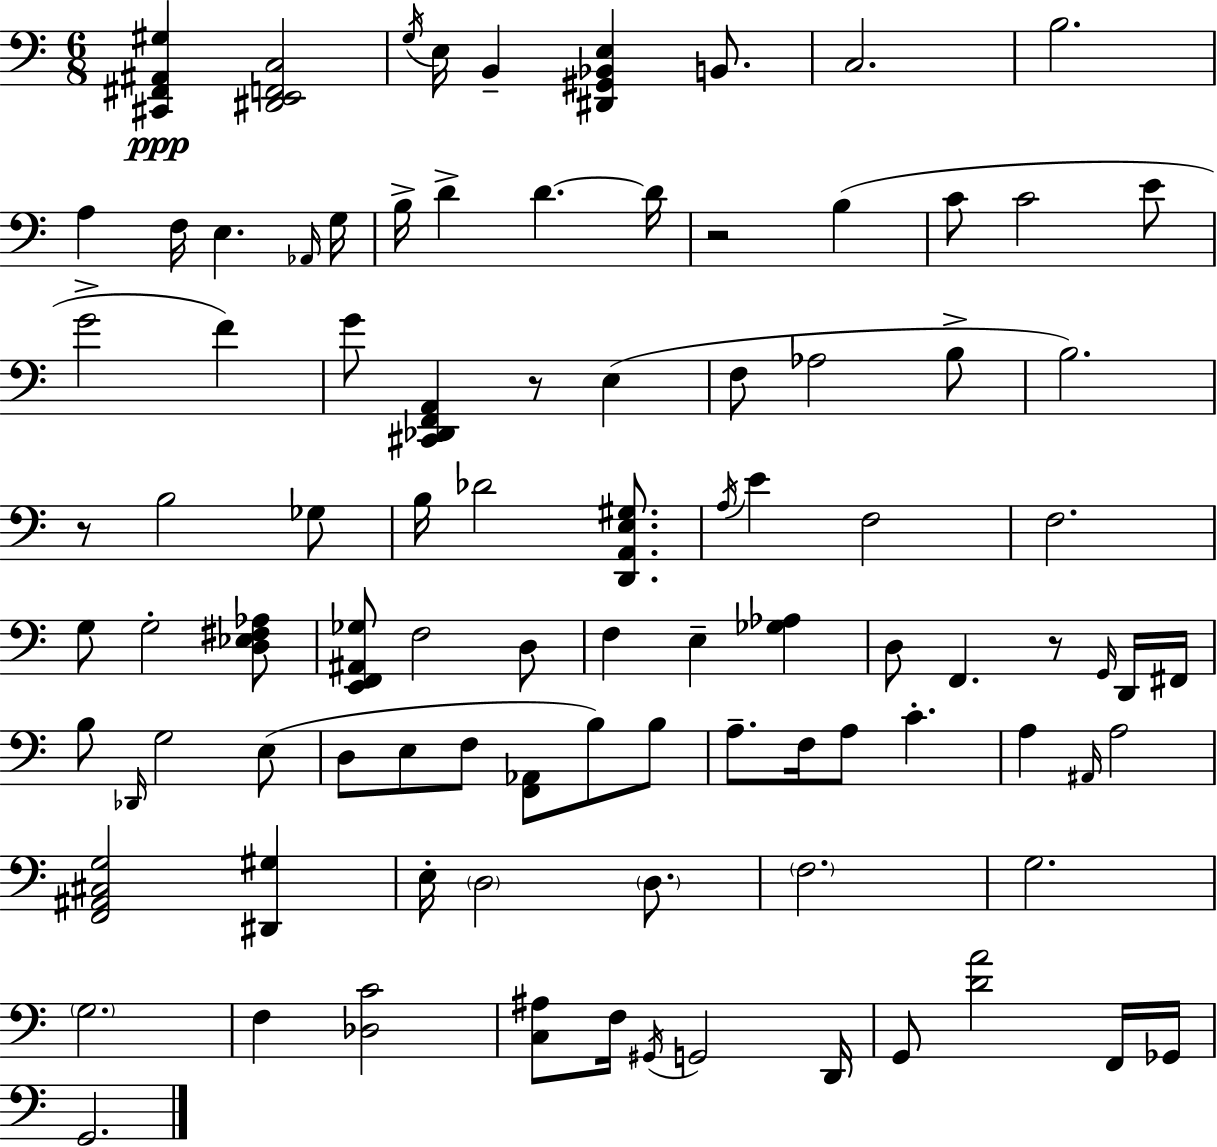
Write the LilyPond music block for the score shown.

{
  \clef bass
  \numericTimeSignature
  \time 6/8
  \key a \minor
  <cis, fis, ais, gis>4\ppp <dis, e, f, c>2 | \acciaccatura { g16 } e16 b,4-- <dis, gis, bes, e>4 b,8. | c2. | b2. | \break a4 f16 e4. \grace { aes,16 } g16 | b16-> d'4-> d'4.~ d'16 | r2 b4( | c'8 c'2 e'8 | \break g'2-> f'4) | g'8 <cis, des, f, a,>4 r8 e4( | f8 aes2 b8-> | b2.) | \break r8 b2 ges8 | b16 des'2 <d, a, e gis>8. | \acciaccatura { a16 } e'4 f2 | f2. | \break g8 g2-. <d ees fis aes>8 | <e, f, ais, ges>8 f2 d8 | f4 e4-- <ges aes>4 | d8 f,4. r8 \grace { g,16 } d,16 fis,16 | \break b8 \grace { des,16 } g2 e8( | d8 e8 f8 <f, aes,>8 b8) b8 | a8.-- f16 a8 c'4.-. | a4 \grace { ais,16 } a2 | \break <f, ais, cis g>2 <dis, gis>4 | e16-. \parenthesize d2 \parenthesize d8. | \parenthesize f2. | g2. | \break \parenthesize g2. | f4 <des c'>2 | <c ais>8 f16 \acciaccatura { gis,16 } g,2 d,16 | g,8 <d' a'>2 f,16 ges,16 | \break g,2. | \bar "|."
}